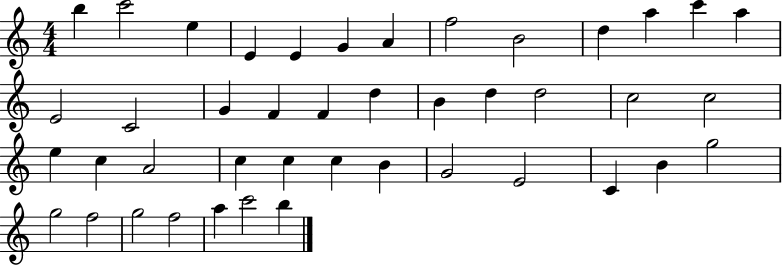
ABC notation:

X:1
T:
M:4/4
L:1/8
K:C
b2 c'4 e2 | E2 E2 G2 A2 | f4 B4 | d2 a2 c'2 a2 |
E4 C4 | G2 F2 F2 d2 | B2 d2 d4 | c4 c4 |
e2 c2 A4 | c2 c2 c2 B2 | G4 E4 | C2 B2 g4 |
g4 f4 | g4 f4 | a2 c'4 b2 |]